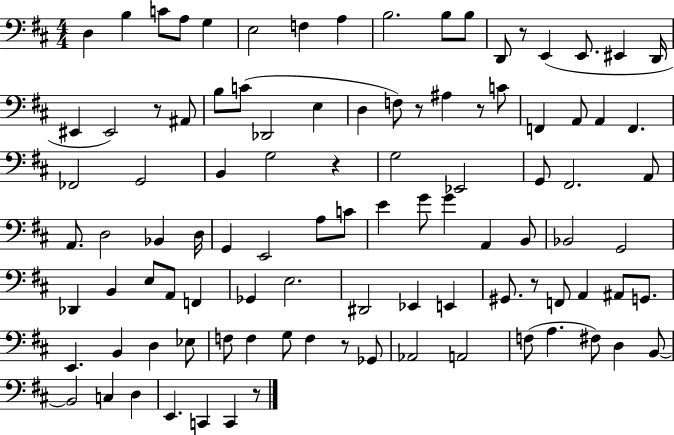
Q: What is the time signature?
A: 4/4